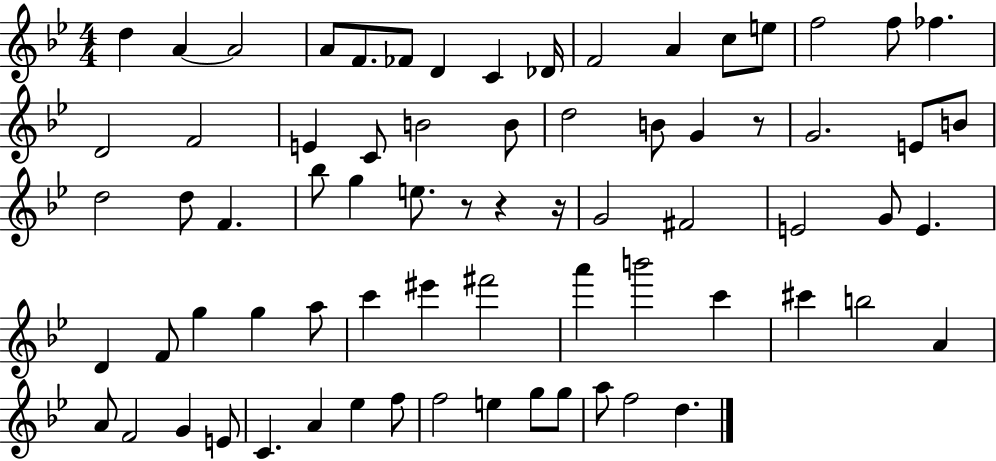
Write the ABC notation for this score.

X:1
T:
M:4/4
L:1/8
K:Bb
d2 A2- A4 | A F3/2 _F D2 C2 _D/2 | F4 A2 c =e | f4 f _f3 |
D4 F4 | =E2 C =B4 =B | d4 =B G2 z | G6 =E =B |
d4 d F3 | b g2 =e3/2 z z2 z/2 | G4 ^F4 | =E4 G =E3 |
D2 F g2 g2 a | c'2 ^e'2 ^f'4 | a'2 =b'4 c'2 | ^c'2 =b4 A2 |
A F4 G2 =E | C3 A2 e2 f | f4 =e2 g g | a f4 d3 |]